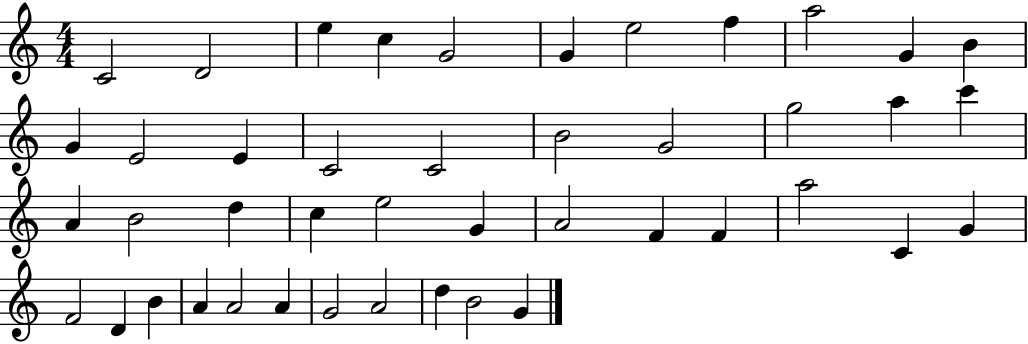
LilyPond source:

{
  \clef treble
  \numericTimeSignature
  \time 4/4
  \key c \major
  c'2 d'2 | e''4 c''4 g'2 | g'4 e''2 f''4 | a''2 g'4 b'4 | \break g'4 e'2 e'4 | c'2 c'2 | b'2 g'2 | g''2 a''4 c'''4 | \break a'4 b'2 d''4 | c''4 e''2 g'4 | a'2 f'4 f'4 | a''2 c'4 g'4 | \break f'2 d'4 b'4 | a'4 a'2 a'4 | g'2 a'2 | d''4 b'2 g'4 | \break \bar "|."
}